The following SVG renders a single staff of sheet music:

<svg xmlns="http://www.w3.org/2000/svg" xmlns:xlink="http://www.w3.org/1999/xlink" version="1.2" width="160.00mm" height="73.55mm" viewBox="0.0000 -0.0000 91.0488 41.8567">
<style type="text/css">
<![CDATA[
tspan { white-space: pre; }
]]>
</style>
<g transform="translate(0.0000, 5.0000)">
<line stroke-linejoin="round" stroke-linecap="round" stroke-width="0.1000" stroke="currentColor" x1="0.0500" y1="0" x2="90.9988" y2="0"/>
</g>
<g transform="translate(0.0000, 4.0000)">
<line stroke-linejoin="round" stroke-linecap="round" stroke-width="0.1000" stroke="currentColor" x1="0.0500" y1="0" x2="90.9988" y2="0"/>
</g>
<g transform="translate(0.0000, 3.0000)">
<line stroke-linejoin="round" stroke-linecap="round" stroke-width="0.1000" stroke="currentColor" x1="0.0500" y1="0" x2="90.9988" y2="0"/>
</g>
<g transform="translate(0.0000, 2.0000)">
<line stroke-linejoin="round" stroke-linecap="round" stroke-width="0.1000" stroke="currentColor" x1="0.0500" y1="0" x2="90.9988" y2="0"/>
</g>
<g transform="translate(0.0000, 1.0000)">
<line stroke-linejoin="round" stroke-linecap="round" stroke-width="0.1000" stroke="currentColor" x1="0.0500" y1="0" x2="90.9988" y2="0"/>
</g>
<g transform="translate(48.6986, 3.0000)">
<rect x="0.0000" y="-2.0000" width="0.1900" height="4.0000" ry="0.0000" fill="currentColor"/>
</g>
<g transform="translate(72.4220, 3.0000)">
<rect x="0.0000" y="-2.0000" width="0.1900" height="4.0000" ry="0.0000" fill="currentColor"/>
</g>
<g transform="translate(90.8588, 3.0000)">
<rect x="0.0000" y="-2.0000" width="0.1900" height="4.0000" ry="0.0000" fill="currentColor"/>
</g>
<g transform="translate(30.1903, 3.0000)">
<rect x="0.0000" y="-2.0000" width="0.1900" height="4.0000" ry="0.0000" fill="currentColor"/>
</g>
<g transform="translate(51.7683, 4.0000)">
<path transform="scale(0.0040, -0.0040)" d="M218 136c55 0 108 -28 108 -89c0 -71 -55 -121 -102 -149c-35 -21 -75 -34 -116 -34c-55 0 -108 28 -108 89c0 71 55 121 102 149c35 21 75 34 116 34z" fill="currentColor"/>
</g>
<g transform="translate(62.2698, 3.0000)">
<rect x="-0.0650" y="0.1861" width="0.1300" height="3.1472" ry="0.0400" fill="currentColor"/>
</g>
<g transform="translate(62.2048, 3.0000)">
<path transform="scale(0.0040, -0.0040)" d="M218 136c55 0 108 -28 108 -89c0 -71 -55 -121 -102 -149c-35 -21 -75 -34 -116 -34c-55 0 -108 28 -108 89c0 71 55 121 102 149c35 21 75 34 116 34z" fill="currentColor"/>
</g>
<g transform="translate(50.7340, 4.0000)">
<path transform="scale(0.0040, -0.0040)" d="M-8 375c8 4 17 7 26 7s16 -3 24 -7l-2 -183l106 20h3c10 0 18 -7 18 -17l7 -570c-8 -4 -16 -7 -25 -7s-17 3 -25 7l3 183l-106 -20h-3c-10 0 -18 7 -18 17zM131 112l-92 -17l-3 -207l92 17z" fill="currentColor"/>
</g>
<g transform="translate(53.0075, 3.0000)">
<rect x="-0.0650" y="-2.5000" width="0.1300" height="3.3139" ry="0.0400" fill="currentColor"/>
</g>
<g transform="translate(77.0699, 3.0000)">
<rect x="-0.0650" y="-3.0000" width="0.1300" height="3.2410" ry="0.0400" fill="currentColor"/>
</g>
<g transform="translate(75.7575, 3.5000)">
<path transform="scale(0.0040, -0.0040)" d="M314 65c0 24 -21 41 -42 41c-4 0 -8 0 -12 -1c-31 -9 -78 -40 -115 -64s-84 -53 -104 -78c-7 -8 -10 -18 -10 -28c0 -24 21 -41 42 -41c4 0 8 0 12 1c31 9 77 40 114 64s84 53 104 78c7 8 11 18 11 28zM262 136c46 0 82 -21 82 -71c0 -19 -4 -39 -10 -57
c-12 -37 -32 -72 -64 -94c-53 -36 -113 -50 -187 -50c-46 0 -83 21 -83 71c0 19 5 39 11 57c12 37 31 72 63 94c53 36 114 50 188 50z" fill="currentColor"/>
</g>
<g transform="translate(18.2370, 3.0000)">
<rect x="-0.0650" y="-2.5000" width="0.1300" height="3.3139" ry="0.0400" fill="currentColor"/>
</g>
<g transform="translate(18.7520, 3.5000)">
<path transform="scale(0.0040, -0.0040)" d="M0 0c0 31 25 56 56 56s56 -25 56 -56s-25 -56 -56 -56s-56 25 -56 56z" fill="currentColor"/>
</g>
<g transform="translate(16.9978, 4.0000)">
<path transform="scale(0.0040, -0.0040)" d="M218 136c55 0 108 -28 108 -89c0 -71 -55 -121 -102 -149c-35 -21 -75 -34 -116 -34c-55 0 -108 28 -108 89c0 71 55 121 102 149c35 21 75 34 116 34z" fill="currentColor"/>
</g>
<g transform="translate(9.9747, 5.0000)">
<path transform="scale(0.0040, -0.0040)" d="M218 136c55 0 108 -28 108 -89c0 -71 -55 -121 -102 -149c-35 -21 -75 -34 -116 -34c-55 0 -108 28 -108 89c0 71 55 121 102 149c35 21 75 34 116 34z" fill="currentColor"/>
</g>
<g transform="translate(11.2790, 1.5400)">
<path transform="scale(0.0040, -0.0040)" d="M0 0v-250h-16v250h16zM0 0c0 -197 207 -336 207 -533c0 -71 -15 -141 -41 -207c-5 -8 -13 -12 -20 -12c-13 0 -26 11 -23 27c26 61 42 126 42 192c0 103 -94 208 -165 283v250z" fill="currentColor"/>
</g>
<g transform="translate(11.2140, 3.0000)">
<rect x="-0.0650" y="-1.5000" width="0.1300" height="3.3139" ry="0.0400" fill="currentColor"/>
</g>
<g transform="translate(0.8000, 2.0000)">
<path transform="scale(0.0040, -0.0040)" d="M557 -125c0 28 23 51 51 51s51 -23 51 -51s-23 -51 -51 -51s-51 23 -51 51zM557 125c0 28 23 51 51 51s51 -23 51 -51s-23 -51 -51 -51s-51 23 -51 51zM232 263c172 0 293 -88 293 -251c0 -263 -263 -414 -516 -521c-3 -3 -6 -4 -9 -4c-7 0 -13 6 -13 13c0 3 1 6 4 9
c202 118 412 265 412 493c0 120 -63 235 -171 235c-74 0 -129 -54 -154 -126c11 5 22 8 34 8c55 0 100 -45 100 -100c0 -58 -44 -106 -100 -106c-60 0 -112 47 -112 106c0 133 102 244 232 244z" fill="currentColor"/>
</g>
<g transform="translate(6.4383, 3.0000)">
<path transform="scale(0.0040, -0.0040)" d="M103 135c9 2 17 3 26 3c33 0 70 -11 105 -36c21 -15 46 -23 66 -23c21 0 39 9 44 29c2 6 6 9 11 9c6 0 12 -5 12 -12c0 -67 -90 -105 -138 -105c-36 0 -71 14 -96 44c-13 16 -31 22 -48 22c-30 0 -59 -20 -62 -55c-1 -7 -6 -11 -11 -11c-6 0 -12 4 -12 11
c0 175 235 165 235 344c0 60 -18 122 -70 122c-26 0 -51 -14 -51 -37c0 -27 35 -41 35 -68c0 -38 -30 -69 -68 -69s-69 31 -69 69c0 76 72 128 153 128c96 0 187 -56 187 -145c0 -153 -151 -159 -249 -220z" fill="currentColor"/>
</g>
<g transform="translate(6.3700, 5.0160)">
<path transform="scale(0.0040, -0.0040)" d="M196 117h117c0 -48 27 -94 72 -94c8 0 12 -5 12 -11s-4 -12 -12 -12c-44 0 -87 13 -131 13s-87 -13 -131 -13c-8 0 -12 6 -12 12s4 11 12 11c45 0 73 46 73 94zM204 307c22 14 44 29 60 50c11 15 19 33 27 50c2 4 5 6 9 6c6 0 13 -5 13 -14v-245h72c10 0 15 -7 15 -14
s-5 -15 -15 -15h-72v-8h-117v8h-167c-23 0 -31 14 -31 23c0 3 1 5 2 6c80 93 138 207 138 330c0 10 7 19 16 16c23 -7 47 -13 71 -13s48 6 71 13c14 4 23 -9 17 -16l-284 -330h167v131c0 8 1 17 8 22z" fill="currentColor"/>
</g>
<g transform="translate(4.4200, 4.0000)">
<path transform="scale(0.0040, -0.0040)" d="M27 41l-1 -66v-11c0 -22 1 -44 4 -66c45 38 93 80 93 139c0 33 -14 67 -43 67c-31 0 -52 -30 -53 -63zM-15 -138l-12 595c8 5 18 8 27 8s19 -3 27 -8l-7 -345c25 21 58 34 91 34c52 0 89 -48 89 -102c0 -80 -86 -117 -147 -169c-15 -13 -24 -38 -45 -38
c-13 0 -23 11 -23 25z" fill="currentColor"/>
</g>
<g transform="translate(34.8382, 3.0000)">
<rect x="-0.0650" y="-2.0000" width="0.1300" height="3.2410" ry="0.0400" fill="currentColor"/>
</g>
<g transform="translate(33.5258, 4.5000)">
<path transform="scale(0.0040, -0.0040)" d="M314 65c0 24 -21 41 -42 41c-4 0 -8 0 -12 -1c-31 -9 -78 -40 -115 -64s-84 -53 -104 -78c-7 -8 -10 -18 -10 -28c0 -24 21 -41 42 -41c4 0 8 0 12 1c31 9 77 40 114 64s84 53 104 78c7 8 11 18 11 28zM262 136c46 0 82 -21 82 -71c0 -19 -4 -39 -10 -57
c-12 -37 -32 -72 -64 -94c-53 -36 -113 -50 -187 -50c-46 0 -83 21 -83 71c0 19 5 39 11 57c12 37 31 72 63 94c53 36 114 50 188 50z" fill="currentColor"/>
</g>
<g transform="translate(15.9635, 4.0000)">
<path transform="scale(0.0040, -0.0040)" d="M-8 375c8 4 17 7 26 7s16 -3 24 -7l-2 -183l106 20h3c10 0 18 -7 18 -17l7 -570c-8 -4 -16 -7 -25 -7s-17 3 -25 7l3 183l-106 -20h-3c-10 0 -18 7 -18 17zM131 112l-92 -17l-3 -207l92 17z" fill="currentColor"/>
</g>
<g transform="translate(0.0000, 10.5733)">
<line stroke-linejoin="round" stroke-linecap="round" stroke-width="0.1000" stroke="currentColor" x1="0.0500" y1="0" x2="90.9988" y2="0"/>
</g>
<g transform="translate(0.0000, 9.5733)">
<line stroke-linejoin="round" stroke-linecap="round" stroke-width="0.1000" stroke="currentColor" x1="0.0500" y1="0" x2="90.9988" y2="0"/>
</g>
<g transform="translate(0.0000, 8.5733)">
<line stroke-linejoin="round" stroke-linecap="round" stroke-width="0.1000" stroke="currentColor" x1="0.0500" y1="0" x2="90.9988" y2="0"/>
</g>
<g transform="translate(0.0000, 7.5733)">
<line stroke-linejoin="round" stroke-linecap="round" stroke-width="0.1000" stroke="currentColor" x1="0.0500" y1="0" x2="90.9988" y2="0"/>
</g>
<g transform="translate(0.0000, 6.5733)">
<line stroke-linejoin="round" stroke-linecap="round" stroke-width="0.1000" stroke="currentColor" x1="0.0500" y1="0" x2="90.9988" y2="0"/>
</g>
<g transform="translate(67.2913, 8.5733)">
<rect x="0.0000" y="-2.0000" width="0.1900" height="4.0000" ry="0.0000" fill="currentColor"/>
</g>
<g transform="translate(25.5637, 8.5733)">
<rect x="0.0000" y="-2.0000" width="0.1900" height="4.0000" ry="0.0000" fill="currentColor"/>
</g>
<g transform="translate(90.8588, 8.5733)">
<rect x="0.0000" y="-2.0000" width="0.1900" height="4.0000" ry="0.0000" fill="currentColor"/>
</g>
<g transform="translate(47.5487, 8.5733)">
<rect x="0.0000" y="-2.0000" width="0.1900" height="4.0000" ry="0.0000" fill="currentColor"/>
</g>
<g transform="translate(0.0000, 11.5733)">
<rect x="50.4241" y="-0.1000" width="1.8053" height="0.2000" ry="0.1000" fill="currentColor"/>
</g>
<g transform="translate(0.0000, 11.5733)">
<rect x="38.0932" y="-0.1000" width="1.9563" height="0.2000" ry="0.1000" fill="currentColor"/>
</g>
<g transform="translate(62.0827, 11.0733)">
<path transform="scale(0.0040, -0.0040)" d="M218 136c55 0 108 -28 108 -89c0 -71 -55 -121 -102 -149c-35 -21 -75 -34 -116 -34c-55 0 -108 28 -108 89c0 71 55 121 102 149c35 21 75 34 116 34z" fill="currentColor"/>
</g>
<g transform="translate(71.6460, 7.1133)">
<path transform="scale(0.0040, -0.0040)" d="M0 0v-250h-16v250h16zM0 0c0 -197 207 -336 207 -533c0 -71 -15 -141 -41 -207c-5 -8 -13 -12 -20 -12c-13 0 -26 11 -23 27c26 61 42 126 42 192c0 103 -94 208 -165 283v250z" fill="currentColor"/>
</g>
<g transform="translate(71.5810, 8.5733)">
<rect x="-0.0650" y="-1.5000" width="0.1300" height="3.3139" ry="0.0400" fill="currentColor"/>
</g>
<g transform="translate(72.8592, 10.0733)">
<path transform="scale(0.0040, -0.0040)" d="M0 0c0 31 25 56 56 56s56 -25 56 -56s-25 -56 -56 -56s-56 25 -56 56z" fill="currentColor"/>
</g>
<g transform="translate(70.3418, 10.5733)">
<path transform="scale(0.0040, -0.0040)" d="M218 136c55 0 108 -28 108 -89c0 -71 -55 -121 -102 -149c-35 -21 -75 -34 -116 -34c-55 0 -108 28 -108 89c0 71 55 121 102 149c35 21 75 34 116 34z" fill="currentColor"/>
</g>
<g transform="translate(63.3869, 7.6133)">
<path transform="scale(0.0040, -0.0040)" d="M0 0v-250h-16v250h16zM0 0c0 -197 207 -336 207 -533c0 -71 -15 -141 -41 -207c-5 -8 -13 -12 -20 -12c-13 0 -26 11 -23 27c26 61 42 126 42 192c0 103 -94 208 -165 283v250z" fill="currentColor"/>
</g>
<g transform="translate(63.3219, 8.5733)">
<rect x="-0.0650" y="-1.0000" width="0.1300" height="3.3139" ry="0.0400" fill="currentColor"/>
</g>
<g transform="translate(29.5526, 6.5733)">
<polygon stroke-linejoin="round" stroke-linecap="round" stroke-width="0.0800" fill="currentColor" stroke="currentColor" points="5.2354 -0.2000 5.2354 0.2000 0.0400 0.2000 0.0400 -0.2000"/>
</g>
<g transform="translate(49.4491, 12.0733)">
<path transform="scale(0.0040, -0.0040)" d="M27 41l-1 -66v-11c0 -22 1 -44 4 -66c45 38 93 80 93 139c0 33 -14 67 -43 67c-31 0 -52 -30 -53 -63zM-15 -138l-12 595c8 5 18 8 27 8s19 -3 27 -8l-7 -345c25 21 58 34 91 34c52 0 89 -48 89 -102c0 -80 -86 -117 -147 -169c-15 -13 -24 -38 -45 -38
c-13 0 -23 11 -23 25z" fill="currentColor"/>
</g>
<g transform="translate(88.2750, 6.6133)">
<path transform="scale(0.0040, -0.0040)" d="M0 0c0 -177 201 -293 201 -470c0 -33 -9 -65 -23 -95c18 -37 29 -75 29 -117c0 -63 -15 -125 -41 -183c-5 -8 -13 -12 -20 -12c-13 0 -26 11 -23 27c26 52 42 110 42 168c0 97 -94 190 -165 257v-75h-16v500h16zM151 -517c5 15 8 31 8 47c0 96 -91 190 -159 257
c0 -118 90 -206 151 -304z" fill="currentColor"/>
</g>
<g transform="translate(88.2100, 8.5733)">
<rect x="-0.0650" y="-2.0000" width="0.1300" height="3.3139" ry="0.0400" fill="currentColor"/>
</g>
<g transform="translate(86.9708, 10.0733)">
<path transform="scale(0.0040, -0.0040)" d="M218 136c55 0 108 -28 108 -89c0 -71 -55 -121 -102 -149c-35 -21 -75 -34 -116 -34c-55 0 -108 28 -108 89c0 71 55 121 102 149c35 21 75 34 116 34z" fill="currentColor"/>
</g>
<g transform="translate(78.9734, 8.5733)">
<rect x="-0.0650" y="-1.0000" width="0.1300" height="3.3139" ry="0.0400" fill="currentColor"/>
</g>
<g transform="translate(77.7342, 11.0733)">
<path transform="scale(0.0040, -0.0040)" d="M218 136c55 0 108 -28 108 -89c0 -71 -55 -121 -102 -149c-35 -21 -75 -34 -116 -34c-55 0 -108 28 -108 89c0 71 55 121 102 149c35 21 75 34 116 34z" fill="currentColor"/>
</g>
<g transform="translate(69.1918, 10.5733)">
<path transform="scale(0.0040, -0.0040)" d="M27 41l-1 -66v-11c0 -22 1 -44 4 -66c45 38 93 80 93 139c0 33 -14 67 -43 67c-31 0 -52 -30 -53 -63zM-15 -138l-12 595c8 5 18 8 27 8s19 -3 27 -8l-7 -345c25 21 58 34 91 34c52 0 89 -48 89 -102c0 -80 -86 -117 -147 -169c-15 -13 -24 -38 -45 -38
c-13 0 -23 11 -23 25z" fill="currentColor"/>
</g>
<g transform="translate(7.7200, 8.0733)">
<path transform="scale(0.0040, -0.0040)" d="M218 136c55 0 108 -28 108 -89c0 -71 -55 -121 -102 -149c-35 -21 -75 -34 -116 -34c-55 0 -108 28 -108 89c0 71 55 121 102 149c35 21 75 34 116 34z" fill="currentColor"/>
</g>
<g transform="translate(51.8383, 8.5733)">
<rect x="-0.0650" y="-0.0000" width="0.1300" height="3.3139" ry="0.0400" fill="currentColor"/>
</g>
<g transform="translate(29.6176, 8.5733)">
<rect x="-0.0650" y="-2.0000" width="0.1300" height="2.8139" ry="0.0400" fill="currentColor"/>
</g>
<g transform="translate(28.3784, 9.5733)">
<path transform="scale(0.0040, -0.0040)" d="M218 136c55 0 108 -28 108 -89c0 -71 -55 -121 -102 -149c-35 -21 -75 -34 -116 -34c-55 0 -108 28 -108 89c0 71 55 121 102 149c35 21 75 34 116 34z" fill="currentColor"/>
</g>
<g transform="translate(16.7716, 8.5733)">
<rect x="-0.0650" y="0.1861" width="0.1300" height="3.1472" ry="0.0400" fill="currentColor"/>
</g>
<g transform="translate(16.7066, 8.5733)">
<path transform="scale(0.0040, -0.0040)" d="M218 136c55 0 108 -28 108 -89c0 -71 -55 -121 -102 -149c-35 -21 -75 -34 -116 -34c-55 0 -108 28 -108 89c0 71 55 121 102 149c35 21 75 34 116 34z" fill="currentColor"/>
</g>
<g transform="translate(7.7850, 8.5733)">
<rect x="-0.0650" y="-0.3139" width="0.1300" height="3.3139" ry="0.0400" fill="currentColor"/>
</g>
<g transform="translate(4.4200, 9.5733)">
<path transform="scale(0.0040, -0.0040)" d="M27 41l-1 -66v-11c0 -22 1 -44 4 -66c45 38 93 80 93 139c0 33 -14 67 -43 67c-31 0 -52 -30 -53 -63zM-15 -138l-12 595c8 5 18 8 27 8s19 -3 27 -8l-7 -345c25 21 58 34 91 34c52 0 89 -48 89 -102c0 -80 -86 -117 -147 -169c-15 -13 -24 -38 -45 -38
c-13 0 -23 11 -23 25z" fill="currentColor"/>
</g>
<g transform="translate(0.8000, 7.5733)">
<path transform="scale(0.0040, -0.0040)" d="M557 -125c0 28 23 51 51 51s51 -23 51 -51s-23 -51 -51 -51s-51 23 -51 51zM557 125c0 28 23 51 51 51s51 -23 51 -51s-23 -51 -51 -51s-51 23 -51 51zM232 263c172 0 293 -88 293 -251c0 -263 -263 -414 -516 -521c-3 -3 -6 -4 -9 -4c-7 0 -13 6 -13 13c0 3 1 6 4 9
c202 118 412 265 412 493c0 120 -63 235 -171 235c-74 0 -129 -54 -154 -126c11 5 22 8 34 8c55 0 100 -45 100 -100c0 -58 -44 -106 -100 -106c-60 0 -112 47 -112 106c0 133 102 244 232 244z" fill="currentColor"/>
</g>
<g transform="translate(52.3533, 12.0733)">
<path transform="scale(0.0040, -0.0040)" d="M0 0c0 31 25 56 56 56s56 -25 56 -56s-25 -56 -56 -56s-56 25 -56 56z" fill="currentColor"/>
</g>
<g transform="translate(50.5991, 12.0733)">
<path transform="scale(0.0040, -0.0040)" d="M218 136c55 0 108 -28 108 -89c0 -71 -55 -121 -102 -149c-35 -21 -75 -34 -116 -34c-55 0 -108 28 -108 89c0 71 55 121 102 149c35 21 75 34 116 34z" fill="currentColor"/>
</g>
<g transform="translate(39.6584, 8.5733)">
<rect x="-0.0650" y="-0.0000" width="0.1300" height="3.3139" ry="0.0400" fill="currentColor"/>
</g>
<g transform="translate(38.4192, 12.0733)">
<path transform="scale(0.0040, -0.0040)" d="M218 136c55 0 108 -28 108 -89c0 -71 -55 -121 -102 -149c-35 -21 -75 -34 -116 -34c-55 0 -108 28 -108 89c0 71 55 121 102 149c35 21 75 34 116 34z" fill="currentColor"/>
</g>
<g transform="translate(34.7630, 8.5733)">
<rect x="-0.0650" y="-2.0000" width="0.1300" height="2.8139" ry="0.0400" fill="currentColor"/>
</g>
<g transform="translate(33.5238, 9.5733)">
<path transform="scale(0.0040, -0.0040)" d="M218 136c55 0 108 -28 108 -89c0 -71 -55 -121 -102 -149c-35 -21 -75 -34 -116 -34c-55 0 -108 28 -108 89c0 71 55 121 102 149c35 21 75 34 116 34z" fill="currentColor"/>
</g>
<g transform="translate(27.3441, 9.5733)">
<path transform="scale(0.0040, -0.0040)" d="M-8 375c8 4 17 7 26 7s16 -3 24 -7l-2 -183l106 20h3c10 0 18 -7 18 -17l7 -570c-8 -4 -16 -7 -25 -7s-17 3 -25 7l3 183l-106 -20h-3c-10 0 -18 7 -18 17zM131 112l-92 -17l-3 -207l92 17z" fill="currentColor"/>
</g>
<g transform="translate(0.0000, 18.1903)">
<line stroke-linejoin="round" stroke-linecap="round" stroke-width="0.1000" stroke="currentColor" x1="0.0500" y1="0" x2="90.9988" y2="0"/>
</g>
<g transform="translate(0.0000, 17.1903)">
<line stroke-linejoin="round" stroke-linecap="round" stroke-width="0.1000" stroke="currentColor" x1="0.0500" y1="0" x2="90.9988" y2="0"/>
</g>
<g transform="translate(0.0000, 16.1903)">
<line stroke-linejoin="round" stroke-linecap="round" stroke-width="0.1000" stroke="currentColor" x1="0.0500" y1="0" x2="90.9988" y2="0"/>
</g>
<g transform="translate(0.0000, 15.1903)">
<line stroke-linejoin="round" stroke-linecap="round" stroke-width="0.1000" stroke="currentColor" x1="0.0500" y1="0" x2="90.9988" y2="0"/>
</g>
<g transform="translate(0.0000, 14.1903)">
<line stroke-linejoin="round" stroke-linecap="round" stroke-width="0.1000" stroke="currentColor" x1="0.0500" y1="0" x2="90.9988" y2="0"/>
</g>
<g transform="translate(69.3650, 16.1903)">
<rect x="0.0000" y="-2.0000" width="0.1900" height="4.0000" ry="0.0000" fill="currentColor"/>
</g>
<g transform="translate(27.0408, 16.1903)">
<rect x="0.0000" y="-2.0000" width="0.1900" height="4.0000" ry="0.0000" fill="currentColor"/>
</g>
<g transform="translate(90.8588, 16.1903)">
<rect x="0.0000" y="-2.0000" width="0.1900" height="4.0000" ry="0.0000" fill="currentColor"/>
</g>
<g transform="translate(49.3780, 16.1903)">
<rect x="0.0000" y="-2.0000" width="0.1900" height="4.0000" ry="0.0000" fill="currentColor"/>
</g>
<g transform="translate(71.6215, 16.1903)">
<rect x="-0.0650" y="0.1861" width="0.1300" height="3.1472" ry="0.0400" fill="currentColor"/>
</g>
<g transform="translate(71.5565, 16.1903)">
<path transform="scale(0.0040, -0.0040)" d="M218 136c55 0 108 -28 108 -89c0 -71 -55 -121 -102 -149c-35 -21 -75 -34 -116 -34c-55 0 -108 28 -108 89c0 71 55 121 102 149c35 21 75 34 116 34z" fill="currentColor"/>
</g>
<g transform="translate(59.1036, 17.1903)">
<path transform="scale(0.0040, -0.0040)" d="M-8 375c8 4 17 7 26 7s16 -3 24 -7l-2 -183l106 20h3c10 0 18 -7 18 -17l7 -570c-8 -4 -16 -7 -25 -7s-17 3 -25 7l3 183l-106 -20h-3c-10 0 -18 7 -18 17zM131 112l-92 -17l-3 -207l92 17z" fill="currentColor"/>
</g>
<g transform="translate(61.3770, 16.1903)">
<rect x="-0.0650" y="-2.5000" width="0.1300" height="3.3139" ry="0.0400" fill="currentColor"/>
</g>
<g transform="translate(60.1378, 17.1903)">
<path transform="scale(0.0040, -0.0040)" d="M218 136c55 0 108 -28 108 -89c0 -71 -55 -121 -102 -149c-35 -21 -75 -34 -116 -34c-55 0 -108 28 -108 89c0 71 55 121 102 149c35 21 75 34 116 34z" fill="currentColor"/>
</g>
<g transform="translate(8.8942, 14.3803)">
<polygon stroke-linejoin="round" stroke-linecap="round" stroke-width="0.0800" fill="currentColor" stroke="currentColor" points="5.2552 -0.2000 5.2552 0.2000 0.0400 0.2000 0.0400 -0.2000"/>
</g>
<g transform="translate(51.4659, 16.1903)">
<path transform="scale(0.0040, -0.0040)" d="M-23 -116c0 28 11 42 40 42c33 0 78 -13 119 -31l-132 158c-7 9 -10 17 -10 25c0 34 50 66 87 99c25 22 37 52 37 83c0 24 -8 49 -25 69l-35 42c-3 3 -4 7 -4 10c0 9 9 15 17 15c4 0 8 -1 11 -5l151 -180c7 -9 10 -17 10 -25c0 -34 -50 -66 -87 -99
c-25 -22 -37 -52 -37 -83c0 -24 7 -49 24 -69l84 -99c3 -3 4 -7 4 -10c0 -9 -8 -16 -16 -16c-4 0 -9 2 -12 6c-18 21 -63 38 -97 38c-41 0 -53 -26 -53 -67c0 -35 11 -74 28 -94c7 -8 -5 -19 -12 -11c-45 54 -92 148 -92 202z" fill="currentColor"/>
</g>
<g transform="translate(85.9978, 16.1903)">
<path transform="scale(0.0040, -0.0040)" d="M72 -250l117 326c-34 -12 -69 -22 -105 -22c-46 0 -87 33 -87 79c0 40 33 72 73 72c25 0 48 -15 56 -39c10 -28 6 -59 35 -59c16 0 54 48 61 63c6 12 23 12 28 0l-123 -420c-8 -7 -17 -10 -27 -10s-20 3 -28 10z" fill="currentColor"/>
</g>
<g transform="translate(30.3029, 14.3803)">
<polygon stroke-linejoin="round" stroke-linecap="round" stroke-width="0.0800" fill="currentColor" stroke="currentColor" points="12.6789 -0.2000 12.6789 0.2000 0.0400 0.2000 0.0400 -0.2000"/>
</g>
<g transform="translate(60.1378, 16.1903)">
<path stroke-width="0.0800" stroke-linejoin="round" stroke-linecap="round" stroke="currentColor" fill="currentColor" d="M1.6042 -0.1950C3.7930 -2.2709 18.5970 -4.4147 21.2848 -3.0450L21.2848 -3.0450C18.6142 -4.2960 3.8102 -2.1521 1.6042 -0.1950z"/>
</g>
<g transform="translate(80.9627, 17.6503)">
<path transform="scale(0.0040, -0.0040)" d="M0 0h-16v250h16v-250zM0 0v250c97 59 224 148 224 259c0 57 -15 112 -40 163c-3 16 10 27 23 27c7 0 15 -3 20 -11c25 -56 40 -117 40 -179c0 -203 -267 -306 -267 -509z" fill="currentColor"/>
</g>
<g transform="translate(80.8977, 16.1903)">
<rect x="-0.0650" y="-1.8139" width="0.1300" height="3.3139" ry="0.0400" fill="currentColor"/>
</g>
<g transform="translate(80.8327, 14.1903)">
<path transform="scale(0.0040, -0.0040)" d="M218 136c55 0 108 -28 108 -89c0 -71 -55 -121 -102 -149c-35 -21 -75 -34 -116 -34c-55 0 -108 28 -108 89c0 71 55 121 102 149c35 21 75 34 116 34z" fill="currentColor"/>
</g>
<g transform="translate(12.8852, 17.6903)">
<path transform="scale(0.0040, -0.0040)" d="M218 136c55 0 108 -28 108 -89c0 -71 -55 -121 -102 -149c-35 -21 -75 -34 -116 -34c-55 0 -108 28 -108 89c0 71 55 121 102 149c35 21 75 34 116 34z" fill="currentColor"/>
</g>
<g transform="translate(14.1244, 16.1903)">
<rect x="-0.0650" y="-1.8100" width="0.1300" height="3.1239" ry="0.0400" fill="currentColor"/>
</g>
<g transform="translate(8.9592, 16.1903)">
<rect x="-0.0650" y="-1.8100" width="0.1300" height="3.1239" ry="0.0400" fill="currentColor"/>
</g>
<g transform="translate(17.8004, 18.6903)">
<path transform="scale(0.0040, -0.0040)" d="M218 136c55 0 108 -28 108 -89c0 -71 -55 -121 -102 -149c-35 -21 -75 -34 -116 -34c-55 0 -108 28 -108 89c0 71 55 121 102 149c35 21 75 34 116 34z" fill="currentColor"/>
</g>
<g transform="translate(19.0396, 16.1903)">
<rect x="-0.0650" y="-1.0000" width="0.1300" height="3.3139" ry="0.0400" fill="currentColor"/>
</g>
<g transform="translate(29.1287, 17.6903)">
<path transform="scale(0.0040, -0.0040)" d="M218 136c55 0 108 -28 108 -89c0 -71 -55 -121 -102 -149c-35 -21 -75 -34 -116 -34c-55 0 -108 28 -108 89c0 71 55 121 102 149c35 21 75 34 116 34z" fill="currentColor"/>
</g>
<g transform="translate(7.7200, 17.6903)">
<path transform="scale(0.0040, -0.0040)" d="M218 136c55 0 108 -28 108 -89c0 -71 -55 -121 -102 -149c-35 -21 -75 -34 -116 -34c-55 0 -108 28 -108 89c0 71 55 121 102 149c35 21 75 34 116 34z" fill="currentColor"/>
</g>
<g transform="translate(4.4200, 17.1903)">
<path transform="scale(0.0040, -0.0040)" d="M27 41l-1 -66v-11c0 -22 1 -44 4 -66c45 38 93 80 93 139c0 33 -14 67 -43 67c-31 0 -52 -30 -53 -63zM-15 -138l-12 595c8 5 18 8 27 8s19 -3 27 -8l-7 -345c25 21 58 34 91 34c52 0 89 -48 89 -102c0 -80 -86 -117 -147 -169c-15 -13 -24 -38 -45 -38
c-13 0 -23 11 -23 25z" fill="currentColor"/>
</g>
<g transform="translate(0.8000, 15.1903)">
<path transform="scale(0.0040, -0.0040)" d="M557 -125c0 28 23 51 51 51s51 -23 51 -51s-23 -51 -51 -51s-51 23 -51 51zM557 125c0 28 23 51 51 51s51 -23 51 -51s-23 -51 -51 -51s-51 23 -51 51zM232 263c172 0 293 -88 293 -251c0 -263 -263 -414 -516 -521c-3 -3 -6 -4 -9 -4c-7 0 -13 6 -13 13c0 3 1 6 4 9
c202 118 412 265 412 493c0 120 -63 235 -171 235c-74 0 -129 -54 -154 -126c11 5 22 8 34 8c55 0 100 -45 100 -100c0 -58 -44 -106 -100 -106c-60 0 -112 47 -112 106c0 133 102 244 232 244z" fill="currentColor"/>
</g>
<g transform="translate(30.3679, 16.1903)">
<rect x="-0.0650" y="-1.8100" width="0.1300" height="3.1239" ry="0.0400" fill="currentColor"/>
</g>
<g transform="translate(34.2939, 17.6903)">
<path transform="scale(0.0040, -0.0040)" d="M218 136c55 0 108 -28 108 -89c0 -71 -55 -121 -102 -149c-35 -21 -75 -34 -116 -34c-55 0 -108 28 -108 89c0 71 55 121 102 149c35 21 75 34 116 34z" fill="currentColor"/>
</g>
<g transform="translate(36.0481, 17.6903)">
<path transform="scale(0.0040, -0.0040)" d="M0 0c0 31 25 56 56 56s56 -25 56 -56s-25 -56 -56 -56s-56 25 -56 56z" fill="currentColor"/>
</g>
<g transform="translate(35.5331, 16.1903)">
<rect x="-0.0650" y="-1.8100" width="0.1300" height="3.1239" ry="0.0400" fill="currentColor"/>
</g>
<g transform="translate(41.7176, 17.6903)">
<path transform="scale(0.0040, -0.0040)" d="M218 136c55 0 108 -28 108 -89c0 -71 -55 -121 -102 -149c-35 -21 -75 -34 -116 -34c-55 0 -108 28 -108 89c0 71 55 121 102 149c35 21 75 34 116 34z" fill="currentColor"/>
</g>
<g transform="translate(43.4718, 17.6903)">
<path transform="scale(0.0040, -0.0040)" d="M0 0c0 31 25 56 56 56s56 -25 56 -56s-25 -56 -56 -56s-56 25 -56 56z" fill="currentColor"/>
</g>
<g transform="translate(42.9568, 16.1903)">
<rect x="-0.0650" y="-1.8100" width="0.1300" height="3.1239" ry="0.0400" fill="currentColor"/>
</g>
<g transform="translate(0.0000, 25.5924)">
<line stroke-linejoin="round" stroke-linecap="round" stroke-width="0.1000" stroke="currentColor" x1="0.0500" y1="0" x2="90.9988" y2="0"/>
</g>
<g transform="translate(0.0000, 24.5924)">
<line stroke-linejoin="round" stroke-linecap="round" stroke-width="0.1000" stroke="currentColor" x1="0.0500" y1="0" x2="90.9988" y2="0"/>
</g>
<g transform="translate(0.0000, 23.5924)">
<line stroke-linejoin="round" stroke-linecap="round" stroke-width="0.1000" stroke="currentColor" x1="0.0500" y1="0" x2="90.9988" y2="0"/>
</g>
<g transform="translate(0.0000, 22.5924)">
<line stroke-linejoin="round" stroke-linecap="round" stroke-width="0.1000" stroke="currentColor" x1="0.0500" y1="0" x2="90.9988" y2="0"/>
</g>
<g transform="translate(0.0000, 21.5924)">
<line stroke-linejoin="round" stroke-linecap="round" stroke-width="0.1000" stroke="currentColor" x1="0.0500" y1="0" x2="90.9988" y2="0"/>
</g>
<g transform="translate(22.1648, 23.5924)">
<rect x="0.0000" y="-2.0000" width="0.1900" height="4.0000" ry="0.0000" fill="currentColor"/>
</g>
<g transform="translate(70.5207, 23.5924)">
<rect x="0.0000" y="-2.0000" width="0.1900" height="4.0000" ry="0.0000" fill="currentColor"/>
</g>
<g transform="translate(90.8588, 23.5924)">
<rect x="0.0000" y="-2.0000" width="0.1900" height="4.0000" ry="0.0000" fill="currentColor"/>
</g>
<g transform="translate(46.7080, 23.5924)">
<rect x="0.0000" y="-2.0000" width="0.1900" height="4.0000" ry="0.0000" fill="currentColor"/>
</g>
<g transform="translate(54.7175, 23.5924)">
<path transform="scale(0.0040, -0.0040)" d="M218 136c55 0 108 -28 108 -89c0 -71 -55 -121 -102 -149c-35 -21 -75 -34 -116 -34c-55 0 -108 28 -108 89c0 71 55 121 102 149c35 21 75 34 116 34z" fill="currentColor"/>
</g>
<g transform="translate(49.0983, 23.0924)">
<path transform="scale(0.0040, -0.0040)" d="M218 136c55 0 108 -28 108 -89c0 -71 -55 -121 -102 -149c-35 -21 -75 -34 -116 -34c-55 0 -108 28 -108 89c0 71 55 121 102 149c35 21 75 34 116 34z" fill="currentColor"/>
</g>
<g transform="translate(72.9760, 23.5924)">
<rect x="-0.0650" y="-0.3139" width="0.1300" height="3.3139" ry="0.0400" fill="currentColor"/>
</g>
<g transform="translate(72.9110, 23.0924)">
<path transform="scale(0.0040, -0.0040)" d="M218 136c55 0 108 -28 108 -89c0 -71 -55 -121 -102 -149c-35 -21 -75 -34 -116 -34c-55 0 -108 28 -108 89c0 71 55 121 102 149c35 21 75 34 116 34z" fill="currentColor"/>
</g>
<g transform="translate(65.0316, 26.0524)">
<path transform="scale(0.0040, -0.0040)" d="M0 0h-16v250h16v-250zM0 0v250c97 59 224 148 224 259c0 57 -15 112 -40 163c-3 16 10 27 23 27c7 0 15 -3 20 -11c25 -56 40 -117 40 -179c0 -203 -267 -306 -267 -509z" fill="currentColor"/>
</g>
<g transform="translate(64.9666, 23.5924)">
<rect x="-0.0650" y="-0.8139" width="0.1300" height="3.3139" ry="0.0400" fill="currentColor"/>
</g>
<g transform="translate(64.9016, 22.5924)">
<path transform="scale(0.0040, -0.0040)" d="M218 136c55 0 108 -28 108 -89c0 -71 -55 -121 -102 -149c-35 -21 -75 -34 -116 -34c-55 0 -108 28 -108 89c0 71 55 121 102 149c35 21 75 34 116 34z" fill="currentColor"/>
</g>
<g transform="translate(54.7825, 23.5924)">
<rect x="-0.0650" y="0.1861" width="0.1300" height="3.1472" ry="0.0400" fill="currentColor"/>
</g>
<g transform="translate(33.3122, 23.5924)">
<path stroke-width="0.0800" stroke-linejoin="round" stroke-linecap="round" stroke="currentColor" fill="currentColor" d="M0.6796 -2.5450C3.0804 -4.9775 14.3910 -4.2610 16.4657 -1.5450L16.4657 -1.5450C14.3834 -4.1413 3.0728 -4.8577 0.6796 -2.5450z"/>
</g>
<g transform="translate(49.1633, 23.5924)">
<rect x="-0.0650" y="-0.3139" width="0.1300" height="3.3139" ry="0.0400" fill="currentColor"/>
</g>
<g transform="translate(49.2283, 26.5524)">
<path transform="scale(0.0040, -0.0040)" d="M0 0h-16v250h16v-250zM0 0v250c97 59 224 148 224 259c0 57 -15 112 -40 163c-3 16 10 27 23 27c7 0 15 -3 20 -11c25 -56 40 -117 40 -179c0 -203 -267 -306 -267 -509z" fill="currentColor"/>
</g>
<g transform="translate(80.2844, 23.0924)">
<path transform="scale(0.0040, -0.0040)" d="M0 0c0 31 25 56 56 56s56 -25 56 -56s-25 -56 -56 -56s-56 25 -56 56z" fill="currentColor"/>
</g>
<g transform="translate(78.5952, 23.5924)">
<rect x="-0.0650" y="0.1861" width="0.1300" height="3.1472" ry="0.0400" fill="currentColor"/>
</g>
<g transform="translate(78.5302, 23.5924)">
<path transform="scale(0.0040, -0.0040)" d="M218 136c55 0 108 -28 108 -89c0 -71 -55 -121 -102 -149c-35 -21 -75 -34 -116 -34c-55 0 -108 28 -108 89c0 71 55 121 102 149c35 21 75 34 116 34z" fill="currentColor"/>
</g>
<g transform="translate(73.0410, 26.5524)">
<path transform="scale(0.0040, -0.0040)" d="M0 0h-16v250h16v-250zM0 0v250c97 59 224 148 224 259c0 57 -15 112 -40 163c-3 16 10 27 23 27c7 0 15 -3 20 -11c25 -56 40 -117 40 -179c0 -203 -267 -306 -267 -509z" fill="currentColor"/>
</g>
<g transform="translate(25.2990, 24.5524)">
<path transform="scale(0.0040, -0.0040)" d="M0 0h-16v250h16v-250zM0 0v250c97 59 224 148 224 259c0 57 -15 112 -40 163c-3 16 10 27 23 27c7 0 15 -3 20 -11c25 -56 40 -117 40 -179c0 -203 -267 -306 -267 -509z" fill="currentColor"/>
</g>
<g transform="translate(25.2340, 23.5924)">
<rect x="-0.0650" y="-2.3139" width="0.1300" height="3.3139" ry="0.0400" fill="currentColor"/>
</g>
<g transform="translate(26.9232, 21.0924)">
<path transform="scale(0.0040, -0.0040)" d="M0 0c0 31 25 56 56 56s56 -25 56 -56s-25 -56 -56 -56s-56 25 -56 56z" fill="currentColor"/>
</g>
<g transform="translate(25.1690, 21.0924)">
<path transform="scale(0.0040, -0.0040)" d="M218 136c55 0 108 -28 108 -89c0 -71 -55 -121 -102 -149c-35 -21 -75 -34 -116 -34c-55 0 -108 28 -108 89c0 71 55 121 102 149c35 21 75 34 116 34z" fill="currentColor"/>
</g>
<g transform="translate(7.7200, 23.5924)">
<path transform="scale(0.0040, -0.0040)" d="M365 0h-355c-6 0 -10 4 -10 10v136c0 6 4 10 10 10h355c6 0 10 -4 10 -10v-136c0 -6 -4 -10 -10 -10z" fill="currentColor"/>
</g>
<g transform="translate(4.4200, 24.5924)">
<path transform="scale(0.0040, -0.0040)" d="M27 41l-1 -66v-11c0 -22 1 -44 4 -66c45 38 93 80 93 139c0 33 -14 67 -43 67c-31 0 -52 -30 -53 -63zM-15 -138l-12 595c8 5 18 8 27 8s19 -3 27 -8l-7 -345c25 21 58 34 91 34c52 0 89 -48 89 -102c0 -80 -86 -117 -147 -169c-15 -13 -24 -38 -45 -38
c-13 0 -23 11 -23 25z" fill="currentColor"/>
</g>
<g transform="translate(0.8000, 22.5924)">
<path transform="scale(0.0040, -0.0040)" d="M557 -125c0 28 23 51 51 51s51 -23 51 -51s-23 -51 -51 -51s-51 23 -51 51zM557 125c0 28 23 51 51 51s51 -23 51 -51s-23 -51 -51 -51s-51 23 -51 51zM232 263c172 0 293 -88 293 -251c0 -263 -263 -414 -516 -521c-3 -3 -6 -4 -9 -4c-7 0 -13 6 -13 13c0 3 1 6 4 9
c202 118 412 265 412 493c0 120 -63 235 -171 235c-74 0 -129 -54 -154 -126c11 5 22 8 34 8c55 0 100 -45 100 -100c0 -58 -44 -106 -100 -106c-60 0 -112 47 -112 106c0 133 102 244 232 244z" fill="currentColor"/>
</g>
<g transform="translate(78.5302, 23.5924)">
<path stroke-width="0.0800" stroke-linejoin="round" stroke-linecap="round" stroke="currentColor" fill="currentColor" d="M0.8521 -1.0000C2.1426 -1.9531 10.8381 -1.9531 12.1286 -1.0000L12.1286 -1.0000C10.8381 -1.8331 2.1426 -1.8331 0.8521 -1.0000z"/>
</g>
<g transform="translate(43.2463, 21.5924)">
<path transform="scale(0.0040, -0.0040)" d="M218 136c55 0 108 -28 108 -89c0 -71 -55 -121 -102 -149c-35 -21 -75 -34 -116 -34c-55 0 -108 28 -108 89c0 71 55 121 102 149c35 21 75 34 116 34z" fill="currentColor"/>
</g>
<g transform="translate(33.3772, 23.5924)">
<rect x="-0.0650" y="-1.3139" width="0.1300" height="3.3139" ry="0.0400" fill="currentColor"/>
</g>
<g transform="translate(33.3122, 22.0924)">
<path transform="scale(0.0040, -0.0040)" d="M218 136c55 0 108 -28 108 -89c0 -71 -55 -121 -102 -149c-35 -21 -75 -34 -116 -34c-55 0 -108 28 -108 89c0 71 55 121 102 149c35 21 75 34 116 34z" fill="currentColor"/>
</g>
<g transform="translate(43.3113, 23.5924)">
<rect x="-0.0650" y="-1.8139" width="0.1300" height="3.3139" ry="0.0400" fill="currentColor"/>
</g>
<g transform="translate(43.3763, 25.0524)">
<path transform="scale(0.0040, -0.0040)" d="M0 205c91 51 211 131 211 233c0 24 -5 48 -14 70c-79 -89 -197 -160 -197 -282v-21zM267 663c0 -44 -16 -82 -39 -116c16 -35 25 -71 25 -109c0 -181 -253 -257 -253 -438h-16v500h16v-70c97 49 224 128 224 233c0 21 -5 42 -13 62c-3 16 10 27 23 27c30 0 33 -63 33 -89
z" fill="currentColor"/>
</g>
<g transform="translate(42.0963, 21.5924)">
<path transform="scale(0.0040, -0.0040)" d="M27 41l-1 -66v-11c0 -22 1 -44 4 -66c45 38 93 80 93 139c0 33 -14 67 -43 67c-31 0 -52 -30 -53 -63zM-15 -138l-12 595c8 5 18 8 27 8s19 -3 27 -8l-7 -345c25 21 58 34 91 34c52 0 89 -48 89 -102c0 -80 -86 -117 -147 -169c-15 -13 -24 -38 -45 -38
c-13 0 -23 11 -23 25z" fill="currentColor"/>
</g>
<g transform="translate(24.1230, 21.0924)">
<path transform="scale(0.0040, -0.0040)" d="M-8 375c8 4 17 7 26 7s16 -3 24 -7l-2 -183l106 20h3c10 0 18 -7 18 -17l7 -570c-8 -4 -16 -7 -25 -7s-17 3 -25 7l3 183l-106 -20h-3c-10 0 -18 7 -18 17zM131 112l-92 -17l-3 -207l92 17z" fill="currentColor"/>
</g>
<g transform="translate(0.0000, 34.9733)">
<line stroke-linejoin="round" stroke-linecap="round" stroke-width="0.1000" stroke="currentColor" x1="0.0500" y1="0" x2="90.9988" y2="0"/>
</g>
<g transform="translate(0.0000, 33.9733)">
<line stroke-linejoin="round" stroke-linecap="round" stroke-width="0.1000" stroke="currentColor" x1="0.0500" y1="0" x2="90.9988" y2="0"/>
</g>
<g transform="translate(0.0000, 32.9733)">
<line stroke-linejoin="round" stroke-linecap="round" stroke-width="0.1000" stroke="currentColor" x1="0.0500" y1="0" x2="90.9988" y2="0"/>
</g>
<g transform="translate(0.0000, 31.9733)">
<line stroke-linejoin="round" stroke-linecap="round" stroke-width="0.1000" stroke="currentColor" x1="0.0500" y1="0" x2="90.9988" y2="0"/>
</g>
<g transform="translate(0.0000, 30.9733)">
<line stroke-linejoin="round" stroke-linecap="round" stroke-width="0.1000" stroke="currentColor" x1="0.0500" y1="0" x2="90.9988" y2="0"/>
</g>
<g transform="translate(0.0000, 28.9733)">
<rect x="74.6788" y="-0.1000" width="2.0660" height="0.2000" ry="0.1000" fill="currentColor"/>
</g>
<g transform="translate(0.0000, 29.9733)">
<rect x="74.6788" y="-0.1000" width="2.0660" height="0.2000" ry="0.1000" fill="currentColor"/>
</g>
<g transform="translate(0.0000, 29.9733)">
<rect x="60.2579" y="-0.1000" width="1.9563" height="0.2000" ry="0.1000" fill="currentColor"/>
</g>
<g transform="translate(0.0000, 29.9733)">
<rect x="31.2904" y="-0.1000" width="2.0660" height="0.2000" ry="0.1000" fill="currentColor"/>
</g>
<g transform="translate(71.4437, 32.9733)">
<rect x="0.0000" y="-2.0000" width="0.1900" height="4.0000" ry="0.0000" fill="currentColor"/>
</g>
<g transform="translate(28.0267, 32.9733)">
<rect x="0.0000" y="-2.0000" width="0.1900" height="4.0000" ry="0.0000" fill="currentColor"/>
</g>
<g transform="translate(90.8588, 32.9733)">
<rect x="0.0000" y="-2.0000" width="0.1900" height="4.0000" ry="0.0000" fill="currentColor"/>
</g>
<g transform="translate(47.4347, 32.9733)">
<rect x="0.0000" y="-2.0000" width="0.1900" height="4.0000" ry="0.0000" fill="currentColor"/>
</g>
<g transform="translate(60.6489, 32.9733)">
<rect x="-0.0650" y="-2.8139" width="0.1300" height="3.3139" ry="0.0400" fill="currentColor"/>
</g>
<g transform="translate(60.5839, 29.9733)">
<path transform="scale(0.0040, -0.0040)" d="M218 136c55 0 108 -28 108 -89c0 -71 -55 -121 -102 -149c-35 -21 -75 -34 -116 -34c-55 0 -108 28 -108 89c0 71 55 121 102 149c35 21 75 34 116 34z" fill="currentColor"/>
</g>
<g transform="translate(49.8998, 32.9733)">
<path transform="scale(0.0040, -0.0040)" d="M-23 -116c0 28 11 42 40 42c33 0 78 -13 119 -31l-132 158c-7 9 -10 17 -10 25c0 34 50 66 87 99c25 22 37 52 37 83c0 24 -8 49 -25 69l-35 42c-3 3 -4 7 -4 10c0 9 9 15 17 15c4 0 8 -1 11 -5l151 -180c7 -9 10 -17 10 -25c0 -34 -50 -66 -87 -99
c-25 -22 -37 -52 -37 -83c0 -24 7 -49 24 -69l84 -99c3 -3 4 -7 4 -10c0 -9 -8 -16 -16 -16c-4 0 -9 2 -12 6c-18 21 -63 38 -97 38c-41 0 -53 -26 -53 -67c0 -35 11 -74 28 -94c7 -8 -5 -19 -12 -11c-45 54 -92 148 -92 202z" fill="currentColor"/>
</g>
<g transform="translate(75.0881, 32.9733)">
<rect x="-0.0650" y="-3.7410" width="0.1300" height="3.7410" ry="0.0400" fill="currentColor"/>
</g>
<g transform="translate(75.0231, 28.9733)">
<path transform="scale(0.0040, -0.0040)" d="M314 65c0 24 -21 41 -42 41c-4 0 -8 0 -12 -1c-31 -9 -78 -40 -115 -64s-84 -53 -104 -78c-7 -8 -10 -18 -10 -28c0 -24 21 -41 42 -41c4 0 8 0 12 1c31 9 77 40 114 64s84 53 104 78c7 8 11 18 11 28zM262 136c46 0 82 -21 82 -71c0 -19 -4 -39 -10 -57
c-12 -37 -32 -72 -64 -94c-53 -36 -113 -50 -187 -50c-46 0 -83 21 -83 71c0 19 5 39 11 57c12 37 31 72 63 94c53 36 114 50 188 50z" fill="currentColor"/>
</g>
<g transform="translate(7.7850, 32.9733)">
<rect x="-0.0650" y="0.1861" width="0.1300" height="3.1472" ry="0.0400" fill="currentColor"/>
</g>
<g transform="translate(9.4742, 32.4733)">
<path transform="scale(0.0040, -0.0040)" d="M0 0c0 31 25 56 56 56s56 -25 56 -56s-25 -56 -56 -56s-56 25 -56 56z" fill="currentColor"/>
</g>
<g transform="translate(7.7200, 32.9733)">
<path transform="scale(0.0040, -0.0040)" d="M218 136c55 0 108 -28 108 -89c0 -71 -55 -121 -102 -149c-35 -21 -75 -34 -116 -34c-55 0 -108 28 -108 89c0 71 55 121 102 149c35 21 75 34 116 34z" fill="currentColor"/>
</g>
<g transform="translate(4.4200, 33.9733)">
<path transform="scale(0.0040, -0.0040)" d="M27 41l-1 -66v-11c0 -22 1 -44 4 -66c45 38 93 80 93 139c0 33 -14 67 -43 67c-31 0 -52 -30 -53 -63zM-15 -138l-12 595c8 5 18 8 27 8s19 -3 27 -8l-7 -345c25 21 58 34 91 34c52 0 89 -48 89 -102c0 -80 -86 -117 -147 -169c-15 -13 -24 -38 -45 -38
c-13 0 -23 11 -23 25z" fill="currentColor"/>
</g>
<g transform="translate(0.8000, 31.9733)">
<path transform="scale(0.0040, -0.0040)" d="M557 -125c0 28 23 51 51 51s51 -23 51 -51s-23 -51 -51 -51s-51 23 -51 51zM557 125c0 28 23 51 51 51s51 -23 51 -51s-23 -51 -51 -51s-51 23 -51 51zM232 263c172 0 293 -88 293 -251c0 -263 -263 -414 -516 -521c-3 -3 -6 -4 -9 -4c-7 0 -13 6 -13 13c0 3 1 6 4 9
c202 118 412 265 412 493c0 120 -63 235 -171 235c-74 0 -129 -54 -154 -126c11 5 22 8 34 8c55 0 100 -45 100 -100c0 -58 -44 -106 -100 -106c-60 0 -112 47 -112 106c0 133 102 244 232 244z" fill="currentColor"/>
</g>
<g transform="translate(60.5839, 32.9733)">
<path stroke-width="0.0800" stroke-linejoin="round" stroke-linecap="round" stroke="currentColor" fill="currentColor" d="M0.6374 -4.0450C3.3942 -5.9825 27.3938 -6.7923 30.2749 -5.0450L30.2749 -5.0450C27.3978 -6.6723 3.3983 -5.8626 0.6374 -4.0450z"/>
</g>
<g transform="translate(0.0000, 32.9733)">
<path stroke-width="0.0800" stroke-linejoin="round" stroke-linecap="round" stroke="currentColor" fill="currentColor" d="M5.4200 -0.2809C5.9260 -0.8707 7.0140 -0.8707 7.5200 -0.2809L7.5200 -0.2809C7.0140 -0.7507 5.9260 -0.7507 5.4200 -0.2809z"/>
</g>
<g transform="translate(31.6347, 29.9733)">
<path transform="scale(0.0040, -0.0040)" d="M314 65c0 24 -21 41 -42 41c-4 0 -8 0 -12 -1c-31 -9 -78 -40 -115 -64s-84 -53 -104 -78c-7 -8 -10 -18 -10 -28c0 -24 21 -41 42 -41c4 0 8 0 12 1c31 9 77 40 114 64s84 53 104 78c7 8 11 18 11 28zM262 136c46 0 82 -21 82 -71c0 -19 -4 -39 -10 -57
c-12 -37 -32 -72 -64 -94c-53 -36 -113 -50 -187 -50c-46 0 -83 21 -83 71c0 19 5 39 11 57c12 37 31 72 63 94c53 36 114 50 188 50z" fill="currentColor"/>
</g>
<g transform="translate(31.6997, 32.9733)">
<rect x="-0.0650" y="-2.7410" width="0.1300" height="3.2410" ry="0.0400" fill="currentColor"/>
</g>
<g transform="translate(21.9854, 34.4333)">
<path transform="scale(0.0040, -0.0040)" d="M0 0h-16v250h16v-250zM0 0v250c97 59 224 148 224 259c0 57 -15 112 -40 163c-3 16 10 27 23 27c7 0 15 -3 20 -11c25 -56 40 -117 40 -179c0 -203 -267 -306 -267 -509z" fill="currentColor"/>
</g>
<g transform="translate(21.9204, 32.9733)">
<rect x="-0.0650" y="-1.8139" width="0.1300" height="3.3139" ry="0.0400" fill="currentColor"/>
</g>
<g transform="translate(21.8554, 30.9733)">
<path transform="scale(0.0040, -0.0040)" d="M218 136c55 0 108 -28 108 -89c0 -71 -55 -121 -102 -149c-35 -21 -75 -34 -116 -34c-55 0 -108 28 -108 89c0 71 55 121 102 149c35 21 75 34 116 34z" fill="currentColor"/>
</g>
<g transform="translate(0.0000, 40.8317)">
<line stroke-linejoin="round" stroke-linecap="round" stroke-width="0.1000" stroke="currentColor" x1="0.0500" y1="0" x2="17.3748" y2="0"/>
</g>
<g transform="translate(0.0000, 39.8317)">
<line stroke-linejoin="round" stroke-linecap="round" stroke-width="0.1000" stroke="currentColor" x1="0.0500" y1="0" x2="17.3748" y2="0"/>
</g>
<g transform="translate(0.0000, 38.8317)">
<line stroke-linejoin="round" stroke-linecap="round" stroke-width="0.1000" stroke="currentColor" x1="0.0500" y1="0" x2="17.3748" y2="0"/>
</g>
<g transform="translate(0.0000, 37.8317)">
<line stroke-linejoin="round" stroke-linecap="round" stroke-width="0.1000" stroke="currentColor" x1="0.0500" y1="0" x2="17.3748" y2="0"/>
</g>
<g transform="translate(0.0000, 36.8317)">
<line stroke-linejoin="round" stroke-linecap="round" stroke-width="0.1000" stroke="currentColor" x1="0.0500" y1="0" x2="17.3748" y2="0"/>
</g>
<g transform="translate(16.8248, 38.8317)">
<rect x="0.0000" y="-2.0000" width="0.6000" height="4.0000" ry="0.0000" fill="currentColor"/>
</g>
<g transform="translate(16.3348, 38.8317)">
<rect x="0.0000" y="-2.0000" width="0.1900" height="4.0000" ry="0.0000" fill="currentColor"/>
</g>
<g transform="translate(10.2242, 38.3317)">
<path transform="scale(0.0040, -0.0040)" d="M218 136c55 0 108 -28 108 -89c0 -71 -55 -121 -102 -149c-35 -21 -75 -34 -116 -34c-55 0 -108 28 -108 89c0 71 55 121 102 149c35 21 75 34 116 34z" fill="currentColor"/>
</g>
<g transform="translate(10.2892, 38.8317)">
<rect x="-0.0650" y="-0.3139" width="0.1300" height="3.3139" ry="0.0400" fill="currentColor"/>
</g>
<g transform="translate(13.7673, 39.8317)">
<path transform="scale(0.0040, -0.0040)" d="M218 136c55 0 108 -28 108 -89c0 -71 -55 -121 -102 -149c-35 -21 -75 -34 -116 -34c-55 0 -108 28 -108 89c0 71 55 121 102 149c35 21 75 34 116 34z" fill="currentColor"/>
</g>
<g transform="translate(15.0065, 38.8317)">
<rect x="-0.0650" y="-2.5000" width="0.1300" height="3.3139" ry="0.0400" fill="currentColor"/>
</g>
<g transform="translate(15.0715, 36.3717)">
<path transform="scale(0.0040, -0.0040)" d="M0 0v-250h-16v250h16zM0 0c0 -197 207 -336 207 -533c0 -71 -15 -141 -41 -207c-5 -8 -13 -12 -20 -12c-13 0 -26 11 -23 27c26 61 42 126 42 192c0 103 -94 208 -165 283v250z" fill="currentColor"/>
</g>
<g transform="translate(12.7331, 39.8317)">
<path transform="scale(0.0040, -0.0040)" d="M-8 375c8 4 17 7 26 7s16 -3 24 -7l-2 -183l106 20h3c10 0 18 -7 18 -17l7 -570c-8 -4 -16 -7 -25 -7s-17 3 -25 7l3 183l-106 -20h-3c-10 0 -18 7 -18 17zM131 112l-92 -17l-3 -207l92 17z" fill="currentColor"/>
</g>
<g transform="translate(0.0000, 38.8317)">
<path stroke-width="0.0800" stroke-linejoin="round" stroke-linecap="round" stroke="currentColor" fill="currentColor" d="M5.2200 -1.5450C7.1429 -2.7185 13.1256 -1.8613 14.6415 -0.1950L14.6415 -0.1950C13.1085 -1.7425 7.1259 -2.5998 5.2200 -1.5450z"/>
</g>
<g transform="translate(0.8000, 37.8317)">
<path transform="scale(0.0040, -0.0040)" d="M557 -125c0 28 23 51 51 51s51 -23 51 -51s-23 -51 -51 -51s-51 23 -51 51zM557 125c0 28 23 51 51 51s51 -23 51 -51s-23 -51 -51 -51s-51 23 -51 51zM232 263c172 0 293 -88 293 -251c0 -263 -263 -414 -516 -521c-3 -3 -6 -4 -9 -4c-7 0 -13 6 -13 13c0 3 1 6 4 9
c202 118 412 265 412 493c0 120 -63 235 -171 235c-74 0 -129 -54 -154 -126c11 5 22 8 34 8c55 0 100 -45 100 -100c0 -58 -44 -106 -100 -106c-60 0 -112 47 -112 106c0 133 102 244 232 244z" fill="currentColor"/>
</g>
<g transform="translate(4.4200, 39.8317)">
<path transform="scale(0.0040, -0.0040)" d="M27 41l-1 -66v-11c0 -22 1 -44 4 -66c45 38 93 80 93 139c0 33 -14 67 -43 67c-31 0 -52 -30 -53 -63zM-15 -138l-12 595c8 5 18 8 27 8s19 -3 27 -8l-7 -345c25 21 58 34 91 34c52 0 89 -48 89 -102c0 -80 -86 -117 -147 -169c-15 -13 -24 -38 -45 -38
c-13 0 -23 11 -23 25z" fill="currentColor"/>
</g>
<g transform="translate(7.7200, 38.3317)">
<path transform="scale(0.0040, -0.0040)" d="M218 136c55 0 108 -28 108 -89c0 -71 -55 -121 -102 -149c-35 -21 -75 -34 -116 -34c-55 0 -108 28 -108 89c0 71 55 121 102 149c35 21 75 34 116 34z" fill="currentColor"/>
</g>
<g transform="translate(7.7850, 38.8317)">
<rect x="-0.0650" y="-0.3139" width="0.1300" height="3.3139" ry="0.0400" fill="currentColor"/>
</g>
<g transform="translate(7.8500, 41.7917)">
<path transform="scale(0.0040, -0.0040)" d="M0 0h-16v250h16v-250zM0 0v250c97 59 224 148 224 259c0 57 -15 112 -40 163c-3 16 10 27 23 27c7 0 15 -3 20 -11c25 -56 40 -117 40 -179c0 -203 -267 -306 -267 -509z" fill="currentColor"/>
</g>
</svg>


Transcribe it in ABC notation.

X:1
T:
M:2/4
L:1/8
K:F clef=bass
G,, =B,,3 | A,,4 | =B,,2 D,2 | C,4 |
E,2 D,2 | =B,, =B,, D,,2 | _D,,3 F,, | _G,,3/2 F,,2 A,,/2 |
A,, A,, F,,2 | A,, A,,3/2 A,,3/2 | z2 (=B,,2 | D,2 A,) z |
z4 | =B,3/2 (G,2 _A,/2 | E,) D,2 F, | E, D,3- |
D,3 A, | C4 | z2 (C2 | E4 |
E, E,2 =B,,) |]